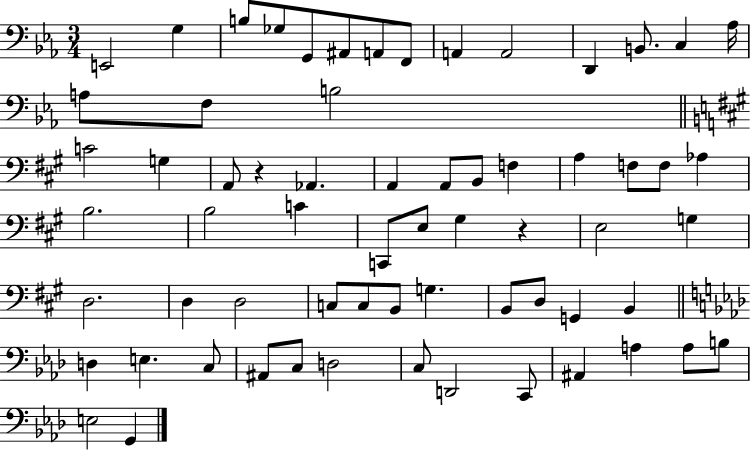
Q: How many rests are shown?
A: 2